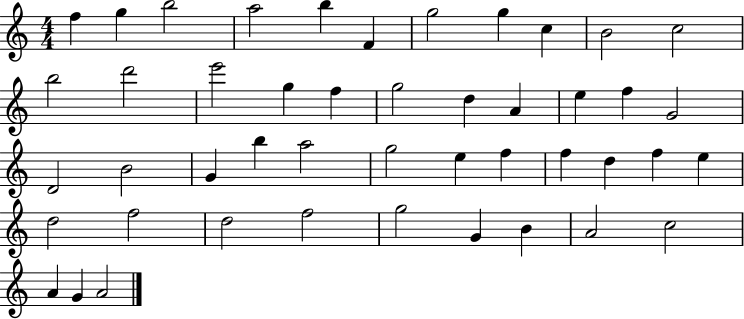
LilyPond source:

{
  \clef treble
  \numericTimeSignature
  \time 4/4
  \key c \major
  f''4 g''4 b''2 | a''2 b''4 f'4 | g''2 g''4 c''4 | b'2 c''2 | \break b''2 d'''2 | e'''2 g''4 f''4 | g''2 d''4 a'4 | e''4 f''4 g'2 | \break d'2 b'2 | g'4 b''4 a''2 | g''2 e''4 f''4 | f''4 d''4 f''4 e''4 | \break d''2 f''2 | d''2 f''2 | g''2 g'4 b'4 | a'2 c''2 | \break a'4 g'4 a'2 | \bar "|."
}